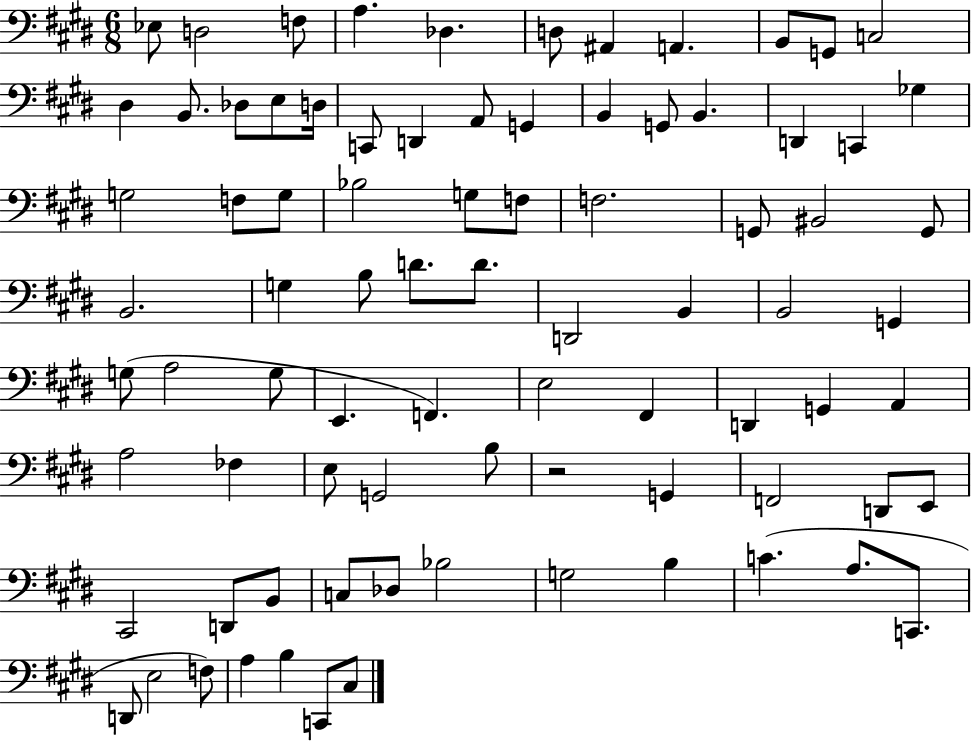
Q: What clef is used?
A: bass